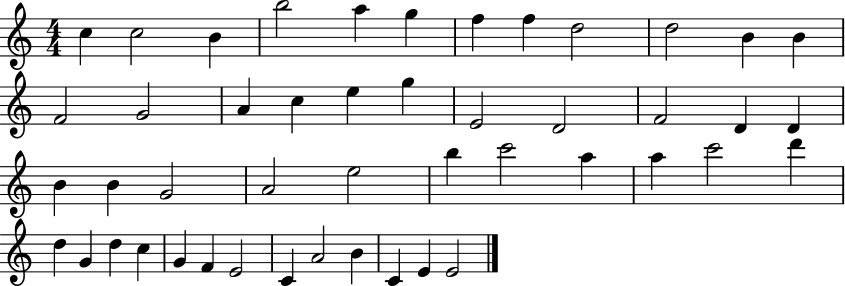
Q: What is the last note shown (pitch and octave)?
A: E4